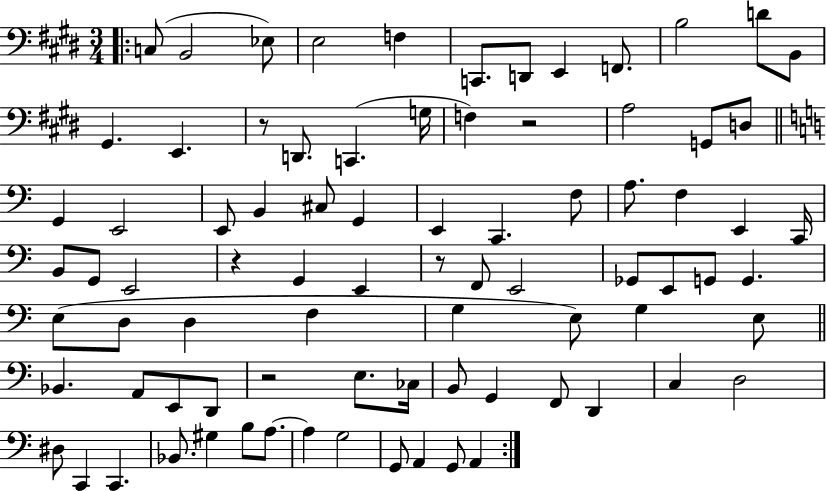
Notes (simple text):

C3/e B2/h Eb3/e E3/h F3/q C2/e. D2/e E2/q F2/e. B3/h D4/e B2/e G#2/q. E2/q. R/e D2/e. C2/q. G3/s F3/q R/h A3/h G2/e D3/e G2/q E2/h E2/e B2/q C#3/e G2/q E2/q C2/q. F3/e A3/e. F3/q E2/q C2/s B2/e G2/e E2/h R/q G2/q E2/q R/e F2/e E2/h Gb2/e E2/e G2/e G2/q. E3/e D3/e D3/q F3/q G3/q E3/e G3/q E3/e Bb2/q. A2/e E2/e D2/e R/h E3/e. Cb3/s B2/e G2/q F2/e D2/q C3/q D3/h D#3/e C2/q C2/q. Bb2/e. G#3/q B3/e A3/e. A3/q G3/h G2/e A2/q G2/e A2/q